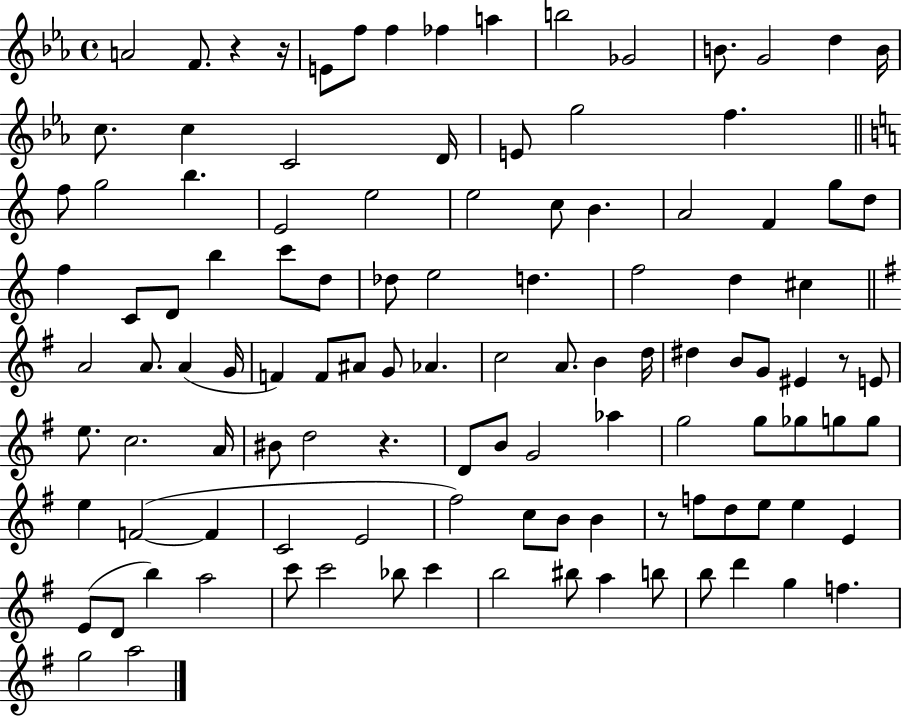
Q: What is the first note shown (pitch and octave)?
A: A4